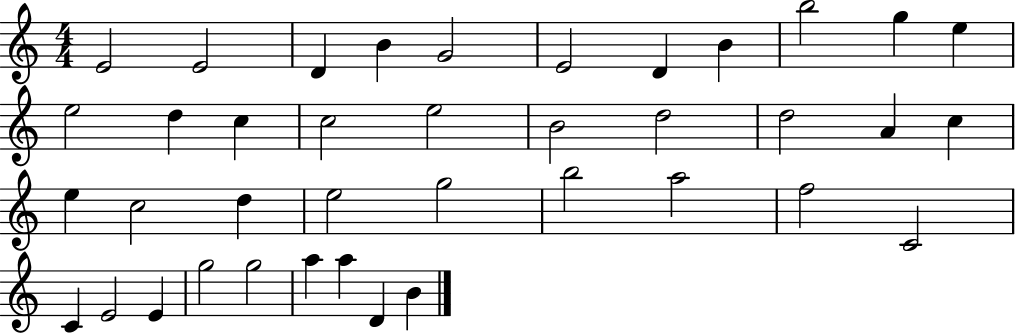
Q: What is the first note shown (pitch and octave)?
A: E4